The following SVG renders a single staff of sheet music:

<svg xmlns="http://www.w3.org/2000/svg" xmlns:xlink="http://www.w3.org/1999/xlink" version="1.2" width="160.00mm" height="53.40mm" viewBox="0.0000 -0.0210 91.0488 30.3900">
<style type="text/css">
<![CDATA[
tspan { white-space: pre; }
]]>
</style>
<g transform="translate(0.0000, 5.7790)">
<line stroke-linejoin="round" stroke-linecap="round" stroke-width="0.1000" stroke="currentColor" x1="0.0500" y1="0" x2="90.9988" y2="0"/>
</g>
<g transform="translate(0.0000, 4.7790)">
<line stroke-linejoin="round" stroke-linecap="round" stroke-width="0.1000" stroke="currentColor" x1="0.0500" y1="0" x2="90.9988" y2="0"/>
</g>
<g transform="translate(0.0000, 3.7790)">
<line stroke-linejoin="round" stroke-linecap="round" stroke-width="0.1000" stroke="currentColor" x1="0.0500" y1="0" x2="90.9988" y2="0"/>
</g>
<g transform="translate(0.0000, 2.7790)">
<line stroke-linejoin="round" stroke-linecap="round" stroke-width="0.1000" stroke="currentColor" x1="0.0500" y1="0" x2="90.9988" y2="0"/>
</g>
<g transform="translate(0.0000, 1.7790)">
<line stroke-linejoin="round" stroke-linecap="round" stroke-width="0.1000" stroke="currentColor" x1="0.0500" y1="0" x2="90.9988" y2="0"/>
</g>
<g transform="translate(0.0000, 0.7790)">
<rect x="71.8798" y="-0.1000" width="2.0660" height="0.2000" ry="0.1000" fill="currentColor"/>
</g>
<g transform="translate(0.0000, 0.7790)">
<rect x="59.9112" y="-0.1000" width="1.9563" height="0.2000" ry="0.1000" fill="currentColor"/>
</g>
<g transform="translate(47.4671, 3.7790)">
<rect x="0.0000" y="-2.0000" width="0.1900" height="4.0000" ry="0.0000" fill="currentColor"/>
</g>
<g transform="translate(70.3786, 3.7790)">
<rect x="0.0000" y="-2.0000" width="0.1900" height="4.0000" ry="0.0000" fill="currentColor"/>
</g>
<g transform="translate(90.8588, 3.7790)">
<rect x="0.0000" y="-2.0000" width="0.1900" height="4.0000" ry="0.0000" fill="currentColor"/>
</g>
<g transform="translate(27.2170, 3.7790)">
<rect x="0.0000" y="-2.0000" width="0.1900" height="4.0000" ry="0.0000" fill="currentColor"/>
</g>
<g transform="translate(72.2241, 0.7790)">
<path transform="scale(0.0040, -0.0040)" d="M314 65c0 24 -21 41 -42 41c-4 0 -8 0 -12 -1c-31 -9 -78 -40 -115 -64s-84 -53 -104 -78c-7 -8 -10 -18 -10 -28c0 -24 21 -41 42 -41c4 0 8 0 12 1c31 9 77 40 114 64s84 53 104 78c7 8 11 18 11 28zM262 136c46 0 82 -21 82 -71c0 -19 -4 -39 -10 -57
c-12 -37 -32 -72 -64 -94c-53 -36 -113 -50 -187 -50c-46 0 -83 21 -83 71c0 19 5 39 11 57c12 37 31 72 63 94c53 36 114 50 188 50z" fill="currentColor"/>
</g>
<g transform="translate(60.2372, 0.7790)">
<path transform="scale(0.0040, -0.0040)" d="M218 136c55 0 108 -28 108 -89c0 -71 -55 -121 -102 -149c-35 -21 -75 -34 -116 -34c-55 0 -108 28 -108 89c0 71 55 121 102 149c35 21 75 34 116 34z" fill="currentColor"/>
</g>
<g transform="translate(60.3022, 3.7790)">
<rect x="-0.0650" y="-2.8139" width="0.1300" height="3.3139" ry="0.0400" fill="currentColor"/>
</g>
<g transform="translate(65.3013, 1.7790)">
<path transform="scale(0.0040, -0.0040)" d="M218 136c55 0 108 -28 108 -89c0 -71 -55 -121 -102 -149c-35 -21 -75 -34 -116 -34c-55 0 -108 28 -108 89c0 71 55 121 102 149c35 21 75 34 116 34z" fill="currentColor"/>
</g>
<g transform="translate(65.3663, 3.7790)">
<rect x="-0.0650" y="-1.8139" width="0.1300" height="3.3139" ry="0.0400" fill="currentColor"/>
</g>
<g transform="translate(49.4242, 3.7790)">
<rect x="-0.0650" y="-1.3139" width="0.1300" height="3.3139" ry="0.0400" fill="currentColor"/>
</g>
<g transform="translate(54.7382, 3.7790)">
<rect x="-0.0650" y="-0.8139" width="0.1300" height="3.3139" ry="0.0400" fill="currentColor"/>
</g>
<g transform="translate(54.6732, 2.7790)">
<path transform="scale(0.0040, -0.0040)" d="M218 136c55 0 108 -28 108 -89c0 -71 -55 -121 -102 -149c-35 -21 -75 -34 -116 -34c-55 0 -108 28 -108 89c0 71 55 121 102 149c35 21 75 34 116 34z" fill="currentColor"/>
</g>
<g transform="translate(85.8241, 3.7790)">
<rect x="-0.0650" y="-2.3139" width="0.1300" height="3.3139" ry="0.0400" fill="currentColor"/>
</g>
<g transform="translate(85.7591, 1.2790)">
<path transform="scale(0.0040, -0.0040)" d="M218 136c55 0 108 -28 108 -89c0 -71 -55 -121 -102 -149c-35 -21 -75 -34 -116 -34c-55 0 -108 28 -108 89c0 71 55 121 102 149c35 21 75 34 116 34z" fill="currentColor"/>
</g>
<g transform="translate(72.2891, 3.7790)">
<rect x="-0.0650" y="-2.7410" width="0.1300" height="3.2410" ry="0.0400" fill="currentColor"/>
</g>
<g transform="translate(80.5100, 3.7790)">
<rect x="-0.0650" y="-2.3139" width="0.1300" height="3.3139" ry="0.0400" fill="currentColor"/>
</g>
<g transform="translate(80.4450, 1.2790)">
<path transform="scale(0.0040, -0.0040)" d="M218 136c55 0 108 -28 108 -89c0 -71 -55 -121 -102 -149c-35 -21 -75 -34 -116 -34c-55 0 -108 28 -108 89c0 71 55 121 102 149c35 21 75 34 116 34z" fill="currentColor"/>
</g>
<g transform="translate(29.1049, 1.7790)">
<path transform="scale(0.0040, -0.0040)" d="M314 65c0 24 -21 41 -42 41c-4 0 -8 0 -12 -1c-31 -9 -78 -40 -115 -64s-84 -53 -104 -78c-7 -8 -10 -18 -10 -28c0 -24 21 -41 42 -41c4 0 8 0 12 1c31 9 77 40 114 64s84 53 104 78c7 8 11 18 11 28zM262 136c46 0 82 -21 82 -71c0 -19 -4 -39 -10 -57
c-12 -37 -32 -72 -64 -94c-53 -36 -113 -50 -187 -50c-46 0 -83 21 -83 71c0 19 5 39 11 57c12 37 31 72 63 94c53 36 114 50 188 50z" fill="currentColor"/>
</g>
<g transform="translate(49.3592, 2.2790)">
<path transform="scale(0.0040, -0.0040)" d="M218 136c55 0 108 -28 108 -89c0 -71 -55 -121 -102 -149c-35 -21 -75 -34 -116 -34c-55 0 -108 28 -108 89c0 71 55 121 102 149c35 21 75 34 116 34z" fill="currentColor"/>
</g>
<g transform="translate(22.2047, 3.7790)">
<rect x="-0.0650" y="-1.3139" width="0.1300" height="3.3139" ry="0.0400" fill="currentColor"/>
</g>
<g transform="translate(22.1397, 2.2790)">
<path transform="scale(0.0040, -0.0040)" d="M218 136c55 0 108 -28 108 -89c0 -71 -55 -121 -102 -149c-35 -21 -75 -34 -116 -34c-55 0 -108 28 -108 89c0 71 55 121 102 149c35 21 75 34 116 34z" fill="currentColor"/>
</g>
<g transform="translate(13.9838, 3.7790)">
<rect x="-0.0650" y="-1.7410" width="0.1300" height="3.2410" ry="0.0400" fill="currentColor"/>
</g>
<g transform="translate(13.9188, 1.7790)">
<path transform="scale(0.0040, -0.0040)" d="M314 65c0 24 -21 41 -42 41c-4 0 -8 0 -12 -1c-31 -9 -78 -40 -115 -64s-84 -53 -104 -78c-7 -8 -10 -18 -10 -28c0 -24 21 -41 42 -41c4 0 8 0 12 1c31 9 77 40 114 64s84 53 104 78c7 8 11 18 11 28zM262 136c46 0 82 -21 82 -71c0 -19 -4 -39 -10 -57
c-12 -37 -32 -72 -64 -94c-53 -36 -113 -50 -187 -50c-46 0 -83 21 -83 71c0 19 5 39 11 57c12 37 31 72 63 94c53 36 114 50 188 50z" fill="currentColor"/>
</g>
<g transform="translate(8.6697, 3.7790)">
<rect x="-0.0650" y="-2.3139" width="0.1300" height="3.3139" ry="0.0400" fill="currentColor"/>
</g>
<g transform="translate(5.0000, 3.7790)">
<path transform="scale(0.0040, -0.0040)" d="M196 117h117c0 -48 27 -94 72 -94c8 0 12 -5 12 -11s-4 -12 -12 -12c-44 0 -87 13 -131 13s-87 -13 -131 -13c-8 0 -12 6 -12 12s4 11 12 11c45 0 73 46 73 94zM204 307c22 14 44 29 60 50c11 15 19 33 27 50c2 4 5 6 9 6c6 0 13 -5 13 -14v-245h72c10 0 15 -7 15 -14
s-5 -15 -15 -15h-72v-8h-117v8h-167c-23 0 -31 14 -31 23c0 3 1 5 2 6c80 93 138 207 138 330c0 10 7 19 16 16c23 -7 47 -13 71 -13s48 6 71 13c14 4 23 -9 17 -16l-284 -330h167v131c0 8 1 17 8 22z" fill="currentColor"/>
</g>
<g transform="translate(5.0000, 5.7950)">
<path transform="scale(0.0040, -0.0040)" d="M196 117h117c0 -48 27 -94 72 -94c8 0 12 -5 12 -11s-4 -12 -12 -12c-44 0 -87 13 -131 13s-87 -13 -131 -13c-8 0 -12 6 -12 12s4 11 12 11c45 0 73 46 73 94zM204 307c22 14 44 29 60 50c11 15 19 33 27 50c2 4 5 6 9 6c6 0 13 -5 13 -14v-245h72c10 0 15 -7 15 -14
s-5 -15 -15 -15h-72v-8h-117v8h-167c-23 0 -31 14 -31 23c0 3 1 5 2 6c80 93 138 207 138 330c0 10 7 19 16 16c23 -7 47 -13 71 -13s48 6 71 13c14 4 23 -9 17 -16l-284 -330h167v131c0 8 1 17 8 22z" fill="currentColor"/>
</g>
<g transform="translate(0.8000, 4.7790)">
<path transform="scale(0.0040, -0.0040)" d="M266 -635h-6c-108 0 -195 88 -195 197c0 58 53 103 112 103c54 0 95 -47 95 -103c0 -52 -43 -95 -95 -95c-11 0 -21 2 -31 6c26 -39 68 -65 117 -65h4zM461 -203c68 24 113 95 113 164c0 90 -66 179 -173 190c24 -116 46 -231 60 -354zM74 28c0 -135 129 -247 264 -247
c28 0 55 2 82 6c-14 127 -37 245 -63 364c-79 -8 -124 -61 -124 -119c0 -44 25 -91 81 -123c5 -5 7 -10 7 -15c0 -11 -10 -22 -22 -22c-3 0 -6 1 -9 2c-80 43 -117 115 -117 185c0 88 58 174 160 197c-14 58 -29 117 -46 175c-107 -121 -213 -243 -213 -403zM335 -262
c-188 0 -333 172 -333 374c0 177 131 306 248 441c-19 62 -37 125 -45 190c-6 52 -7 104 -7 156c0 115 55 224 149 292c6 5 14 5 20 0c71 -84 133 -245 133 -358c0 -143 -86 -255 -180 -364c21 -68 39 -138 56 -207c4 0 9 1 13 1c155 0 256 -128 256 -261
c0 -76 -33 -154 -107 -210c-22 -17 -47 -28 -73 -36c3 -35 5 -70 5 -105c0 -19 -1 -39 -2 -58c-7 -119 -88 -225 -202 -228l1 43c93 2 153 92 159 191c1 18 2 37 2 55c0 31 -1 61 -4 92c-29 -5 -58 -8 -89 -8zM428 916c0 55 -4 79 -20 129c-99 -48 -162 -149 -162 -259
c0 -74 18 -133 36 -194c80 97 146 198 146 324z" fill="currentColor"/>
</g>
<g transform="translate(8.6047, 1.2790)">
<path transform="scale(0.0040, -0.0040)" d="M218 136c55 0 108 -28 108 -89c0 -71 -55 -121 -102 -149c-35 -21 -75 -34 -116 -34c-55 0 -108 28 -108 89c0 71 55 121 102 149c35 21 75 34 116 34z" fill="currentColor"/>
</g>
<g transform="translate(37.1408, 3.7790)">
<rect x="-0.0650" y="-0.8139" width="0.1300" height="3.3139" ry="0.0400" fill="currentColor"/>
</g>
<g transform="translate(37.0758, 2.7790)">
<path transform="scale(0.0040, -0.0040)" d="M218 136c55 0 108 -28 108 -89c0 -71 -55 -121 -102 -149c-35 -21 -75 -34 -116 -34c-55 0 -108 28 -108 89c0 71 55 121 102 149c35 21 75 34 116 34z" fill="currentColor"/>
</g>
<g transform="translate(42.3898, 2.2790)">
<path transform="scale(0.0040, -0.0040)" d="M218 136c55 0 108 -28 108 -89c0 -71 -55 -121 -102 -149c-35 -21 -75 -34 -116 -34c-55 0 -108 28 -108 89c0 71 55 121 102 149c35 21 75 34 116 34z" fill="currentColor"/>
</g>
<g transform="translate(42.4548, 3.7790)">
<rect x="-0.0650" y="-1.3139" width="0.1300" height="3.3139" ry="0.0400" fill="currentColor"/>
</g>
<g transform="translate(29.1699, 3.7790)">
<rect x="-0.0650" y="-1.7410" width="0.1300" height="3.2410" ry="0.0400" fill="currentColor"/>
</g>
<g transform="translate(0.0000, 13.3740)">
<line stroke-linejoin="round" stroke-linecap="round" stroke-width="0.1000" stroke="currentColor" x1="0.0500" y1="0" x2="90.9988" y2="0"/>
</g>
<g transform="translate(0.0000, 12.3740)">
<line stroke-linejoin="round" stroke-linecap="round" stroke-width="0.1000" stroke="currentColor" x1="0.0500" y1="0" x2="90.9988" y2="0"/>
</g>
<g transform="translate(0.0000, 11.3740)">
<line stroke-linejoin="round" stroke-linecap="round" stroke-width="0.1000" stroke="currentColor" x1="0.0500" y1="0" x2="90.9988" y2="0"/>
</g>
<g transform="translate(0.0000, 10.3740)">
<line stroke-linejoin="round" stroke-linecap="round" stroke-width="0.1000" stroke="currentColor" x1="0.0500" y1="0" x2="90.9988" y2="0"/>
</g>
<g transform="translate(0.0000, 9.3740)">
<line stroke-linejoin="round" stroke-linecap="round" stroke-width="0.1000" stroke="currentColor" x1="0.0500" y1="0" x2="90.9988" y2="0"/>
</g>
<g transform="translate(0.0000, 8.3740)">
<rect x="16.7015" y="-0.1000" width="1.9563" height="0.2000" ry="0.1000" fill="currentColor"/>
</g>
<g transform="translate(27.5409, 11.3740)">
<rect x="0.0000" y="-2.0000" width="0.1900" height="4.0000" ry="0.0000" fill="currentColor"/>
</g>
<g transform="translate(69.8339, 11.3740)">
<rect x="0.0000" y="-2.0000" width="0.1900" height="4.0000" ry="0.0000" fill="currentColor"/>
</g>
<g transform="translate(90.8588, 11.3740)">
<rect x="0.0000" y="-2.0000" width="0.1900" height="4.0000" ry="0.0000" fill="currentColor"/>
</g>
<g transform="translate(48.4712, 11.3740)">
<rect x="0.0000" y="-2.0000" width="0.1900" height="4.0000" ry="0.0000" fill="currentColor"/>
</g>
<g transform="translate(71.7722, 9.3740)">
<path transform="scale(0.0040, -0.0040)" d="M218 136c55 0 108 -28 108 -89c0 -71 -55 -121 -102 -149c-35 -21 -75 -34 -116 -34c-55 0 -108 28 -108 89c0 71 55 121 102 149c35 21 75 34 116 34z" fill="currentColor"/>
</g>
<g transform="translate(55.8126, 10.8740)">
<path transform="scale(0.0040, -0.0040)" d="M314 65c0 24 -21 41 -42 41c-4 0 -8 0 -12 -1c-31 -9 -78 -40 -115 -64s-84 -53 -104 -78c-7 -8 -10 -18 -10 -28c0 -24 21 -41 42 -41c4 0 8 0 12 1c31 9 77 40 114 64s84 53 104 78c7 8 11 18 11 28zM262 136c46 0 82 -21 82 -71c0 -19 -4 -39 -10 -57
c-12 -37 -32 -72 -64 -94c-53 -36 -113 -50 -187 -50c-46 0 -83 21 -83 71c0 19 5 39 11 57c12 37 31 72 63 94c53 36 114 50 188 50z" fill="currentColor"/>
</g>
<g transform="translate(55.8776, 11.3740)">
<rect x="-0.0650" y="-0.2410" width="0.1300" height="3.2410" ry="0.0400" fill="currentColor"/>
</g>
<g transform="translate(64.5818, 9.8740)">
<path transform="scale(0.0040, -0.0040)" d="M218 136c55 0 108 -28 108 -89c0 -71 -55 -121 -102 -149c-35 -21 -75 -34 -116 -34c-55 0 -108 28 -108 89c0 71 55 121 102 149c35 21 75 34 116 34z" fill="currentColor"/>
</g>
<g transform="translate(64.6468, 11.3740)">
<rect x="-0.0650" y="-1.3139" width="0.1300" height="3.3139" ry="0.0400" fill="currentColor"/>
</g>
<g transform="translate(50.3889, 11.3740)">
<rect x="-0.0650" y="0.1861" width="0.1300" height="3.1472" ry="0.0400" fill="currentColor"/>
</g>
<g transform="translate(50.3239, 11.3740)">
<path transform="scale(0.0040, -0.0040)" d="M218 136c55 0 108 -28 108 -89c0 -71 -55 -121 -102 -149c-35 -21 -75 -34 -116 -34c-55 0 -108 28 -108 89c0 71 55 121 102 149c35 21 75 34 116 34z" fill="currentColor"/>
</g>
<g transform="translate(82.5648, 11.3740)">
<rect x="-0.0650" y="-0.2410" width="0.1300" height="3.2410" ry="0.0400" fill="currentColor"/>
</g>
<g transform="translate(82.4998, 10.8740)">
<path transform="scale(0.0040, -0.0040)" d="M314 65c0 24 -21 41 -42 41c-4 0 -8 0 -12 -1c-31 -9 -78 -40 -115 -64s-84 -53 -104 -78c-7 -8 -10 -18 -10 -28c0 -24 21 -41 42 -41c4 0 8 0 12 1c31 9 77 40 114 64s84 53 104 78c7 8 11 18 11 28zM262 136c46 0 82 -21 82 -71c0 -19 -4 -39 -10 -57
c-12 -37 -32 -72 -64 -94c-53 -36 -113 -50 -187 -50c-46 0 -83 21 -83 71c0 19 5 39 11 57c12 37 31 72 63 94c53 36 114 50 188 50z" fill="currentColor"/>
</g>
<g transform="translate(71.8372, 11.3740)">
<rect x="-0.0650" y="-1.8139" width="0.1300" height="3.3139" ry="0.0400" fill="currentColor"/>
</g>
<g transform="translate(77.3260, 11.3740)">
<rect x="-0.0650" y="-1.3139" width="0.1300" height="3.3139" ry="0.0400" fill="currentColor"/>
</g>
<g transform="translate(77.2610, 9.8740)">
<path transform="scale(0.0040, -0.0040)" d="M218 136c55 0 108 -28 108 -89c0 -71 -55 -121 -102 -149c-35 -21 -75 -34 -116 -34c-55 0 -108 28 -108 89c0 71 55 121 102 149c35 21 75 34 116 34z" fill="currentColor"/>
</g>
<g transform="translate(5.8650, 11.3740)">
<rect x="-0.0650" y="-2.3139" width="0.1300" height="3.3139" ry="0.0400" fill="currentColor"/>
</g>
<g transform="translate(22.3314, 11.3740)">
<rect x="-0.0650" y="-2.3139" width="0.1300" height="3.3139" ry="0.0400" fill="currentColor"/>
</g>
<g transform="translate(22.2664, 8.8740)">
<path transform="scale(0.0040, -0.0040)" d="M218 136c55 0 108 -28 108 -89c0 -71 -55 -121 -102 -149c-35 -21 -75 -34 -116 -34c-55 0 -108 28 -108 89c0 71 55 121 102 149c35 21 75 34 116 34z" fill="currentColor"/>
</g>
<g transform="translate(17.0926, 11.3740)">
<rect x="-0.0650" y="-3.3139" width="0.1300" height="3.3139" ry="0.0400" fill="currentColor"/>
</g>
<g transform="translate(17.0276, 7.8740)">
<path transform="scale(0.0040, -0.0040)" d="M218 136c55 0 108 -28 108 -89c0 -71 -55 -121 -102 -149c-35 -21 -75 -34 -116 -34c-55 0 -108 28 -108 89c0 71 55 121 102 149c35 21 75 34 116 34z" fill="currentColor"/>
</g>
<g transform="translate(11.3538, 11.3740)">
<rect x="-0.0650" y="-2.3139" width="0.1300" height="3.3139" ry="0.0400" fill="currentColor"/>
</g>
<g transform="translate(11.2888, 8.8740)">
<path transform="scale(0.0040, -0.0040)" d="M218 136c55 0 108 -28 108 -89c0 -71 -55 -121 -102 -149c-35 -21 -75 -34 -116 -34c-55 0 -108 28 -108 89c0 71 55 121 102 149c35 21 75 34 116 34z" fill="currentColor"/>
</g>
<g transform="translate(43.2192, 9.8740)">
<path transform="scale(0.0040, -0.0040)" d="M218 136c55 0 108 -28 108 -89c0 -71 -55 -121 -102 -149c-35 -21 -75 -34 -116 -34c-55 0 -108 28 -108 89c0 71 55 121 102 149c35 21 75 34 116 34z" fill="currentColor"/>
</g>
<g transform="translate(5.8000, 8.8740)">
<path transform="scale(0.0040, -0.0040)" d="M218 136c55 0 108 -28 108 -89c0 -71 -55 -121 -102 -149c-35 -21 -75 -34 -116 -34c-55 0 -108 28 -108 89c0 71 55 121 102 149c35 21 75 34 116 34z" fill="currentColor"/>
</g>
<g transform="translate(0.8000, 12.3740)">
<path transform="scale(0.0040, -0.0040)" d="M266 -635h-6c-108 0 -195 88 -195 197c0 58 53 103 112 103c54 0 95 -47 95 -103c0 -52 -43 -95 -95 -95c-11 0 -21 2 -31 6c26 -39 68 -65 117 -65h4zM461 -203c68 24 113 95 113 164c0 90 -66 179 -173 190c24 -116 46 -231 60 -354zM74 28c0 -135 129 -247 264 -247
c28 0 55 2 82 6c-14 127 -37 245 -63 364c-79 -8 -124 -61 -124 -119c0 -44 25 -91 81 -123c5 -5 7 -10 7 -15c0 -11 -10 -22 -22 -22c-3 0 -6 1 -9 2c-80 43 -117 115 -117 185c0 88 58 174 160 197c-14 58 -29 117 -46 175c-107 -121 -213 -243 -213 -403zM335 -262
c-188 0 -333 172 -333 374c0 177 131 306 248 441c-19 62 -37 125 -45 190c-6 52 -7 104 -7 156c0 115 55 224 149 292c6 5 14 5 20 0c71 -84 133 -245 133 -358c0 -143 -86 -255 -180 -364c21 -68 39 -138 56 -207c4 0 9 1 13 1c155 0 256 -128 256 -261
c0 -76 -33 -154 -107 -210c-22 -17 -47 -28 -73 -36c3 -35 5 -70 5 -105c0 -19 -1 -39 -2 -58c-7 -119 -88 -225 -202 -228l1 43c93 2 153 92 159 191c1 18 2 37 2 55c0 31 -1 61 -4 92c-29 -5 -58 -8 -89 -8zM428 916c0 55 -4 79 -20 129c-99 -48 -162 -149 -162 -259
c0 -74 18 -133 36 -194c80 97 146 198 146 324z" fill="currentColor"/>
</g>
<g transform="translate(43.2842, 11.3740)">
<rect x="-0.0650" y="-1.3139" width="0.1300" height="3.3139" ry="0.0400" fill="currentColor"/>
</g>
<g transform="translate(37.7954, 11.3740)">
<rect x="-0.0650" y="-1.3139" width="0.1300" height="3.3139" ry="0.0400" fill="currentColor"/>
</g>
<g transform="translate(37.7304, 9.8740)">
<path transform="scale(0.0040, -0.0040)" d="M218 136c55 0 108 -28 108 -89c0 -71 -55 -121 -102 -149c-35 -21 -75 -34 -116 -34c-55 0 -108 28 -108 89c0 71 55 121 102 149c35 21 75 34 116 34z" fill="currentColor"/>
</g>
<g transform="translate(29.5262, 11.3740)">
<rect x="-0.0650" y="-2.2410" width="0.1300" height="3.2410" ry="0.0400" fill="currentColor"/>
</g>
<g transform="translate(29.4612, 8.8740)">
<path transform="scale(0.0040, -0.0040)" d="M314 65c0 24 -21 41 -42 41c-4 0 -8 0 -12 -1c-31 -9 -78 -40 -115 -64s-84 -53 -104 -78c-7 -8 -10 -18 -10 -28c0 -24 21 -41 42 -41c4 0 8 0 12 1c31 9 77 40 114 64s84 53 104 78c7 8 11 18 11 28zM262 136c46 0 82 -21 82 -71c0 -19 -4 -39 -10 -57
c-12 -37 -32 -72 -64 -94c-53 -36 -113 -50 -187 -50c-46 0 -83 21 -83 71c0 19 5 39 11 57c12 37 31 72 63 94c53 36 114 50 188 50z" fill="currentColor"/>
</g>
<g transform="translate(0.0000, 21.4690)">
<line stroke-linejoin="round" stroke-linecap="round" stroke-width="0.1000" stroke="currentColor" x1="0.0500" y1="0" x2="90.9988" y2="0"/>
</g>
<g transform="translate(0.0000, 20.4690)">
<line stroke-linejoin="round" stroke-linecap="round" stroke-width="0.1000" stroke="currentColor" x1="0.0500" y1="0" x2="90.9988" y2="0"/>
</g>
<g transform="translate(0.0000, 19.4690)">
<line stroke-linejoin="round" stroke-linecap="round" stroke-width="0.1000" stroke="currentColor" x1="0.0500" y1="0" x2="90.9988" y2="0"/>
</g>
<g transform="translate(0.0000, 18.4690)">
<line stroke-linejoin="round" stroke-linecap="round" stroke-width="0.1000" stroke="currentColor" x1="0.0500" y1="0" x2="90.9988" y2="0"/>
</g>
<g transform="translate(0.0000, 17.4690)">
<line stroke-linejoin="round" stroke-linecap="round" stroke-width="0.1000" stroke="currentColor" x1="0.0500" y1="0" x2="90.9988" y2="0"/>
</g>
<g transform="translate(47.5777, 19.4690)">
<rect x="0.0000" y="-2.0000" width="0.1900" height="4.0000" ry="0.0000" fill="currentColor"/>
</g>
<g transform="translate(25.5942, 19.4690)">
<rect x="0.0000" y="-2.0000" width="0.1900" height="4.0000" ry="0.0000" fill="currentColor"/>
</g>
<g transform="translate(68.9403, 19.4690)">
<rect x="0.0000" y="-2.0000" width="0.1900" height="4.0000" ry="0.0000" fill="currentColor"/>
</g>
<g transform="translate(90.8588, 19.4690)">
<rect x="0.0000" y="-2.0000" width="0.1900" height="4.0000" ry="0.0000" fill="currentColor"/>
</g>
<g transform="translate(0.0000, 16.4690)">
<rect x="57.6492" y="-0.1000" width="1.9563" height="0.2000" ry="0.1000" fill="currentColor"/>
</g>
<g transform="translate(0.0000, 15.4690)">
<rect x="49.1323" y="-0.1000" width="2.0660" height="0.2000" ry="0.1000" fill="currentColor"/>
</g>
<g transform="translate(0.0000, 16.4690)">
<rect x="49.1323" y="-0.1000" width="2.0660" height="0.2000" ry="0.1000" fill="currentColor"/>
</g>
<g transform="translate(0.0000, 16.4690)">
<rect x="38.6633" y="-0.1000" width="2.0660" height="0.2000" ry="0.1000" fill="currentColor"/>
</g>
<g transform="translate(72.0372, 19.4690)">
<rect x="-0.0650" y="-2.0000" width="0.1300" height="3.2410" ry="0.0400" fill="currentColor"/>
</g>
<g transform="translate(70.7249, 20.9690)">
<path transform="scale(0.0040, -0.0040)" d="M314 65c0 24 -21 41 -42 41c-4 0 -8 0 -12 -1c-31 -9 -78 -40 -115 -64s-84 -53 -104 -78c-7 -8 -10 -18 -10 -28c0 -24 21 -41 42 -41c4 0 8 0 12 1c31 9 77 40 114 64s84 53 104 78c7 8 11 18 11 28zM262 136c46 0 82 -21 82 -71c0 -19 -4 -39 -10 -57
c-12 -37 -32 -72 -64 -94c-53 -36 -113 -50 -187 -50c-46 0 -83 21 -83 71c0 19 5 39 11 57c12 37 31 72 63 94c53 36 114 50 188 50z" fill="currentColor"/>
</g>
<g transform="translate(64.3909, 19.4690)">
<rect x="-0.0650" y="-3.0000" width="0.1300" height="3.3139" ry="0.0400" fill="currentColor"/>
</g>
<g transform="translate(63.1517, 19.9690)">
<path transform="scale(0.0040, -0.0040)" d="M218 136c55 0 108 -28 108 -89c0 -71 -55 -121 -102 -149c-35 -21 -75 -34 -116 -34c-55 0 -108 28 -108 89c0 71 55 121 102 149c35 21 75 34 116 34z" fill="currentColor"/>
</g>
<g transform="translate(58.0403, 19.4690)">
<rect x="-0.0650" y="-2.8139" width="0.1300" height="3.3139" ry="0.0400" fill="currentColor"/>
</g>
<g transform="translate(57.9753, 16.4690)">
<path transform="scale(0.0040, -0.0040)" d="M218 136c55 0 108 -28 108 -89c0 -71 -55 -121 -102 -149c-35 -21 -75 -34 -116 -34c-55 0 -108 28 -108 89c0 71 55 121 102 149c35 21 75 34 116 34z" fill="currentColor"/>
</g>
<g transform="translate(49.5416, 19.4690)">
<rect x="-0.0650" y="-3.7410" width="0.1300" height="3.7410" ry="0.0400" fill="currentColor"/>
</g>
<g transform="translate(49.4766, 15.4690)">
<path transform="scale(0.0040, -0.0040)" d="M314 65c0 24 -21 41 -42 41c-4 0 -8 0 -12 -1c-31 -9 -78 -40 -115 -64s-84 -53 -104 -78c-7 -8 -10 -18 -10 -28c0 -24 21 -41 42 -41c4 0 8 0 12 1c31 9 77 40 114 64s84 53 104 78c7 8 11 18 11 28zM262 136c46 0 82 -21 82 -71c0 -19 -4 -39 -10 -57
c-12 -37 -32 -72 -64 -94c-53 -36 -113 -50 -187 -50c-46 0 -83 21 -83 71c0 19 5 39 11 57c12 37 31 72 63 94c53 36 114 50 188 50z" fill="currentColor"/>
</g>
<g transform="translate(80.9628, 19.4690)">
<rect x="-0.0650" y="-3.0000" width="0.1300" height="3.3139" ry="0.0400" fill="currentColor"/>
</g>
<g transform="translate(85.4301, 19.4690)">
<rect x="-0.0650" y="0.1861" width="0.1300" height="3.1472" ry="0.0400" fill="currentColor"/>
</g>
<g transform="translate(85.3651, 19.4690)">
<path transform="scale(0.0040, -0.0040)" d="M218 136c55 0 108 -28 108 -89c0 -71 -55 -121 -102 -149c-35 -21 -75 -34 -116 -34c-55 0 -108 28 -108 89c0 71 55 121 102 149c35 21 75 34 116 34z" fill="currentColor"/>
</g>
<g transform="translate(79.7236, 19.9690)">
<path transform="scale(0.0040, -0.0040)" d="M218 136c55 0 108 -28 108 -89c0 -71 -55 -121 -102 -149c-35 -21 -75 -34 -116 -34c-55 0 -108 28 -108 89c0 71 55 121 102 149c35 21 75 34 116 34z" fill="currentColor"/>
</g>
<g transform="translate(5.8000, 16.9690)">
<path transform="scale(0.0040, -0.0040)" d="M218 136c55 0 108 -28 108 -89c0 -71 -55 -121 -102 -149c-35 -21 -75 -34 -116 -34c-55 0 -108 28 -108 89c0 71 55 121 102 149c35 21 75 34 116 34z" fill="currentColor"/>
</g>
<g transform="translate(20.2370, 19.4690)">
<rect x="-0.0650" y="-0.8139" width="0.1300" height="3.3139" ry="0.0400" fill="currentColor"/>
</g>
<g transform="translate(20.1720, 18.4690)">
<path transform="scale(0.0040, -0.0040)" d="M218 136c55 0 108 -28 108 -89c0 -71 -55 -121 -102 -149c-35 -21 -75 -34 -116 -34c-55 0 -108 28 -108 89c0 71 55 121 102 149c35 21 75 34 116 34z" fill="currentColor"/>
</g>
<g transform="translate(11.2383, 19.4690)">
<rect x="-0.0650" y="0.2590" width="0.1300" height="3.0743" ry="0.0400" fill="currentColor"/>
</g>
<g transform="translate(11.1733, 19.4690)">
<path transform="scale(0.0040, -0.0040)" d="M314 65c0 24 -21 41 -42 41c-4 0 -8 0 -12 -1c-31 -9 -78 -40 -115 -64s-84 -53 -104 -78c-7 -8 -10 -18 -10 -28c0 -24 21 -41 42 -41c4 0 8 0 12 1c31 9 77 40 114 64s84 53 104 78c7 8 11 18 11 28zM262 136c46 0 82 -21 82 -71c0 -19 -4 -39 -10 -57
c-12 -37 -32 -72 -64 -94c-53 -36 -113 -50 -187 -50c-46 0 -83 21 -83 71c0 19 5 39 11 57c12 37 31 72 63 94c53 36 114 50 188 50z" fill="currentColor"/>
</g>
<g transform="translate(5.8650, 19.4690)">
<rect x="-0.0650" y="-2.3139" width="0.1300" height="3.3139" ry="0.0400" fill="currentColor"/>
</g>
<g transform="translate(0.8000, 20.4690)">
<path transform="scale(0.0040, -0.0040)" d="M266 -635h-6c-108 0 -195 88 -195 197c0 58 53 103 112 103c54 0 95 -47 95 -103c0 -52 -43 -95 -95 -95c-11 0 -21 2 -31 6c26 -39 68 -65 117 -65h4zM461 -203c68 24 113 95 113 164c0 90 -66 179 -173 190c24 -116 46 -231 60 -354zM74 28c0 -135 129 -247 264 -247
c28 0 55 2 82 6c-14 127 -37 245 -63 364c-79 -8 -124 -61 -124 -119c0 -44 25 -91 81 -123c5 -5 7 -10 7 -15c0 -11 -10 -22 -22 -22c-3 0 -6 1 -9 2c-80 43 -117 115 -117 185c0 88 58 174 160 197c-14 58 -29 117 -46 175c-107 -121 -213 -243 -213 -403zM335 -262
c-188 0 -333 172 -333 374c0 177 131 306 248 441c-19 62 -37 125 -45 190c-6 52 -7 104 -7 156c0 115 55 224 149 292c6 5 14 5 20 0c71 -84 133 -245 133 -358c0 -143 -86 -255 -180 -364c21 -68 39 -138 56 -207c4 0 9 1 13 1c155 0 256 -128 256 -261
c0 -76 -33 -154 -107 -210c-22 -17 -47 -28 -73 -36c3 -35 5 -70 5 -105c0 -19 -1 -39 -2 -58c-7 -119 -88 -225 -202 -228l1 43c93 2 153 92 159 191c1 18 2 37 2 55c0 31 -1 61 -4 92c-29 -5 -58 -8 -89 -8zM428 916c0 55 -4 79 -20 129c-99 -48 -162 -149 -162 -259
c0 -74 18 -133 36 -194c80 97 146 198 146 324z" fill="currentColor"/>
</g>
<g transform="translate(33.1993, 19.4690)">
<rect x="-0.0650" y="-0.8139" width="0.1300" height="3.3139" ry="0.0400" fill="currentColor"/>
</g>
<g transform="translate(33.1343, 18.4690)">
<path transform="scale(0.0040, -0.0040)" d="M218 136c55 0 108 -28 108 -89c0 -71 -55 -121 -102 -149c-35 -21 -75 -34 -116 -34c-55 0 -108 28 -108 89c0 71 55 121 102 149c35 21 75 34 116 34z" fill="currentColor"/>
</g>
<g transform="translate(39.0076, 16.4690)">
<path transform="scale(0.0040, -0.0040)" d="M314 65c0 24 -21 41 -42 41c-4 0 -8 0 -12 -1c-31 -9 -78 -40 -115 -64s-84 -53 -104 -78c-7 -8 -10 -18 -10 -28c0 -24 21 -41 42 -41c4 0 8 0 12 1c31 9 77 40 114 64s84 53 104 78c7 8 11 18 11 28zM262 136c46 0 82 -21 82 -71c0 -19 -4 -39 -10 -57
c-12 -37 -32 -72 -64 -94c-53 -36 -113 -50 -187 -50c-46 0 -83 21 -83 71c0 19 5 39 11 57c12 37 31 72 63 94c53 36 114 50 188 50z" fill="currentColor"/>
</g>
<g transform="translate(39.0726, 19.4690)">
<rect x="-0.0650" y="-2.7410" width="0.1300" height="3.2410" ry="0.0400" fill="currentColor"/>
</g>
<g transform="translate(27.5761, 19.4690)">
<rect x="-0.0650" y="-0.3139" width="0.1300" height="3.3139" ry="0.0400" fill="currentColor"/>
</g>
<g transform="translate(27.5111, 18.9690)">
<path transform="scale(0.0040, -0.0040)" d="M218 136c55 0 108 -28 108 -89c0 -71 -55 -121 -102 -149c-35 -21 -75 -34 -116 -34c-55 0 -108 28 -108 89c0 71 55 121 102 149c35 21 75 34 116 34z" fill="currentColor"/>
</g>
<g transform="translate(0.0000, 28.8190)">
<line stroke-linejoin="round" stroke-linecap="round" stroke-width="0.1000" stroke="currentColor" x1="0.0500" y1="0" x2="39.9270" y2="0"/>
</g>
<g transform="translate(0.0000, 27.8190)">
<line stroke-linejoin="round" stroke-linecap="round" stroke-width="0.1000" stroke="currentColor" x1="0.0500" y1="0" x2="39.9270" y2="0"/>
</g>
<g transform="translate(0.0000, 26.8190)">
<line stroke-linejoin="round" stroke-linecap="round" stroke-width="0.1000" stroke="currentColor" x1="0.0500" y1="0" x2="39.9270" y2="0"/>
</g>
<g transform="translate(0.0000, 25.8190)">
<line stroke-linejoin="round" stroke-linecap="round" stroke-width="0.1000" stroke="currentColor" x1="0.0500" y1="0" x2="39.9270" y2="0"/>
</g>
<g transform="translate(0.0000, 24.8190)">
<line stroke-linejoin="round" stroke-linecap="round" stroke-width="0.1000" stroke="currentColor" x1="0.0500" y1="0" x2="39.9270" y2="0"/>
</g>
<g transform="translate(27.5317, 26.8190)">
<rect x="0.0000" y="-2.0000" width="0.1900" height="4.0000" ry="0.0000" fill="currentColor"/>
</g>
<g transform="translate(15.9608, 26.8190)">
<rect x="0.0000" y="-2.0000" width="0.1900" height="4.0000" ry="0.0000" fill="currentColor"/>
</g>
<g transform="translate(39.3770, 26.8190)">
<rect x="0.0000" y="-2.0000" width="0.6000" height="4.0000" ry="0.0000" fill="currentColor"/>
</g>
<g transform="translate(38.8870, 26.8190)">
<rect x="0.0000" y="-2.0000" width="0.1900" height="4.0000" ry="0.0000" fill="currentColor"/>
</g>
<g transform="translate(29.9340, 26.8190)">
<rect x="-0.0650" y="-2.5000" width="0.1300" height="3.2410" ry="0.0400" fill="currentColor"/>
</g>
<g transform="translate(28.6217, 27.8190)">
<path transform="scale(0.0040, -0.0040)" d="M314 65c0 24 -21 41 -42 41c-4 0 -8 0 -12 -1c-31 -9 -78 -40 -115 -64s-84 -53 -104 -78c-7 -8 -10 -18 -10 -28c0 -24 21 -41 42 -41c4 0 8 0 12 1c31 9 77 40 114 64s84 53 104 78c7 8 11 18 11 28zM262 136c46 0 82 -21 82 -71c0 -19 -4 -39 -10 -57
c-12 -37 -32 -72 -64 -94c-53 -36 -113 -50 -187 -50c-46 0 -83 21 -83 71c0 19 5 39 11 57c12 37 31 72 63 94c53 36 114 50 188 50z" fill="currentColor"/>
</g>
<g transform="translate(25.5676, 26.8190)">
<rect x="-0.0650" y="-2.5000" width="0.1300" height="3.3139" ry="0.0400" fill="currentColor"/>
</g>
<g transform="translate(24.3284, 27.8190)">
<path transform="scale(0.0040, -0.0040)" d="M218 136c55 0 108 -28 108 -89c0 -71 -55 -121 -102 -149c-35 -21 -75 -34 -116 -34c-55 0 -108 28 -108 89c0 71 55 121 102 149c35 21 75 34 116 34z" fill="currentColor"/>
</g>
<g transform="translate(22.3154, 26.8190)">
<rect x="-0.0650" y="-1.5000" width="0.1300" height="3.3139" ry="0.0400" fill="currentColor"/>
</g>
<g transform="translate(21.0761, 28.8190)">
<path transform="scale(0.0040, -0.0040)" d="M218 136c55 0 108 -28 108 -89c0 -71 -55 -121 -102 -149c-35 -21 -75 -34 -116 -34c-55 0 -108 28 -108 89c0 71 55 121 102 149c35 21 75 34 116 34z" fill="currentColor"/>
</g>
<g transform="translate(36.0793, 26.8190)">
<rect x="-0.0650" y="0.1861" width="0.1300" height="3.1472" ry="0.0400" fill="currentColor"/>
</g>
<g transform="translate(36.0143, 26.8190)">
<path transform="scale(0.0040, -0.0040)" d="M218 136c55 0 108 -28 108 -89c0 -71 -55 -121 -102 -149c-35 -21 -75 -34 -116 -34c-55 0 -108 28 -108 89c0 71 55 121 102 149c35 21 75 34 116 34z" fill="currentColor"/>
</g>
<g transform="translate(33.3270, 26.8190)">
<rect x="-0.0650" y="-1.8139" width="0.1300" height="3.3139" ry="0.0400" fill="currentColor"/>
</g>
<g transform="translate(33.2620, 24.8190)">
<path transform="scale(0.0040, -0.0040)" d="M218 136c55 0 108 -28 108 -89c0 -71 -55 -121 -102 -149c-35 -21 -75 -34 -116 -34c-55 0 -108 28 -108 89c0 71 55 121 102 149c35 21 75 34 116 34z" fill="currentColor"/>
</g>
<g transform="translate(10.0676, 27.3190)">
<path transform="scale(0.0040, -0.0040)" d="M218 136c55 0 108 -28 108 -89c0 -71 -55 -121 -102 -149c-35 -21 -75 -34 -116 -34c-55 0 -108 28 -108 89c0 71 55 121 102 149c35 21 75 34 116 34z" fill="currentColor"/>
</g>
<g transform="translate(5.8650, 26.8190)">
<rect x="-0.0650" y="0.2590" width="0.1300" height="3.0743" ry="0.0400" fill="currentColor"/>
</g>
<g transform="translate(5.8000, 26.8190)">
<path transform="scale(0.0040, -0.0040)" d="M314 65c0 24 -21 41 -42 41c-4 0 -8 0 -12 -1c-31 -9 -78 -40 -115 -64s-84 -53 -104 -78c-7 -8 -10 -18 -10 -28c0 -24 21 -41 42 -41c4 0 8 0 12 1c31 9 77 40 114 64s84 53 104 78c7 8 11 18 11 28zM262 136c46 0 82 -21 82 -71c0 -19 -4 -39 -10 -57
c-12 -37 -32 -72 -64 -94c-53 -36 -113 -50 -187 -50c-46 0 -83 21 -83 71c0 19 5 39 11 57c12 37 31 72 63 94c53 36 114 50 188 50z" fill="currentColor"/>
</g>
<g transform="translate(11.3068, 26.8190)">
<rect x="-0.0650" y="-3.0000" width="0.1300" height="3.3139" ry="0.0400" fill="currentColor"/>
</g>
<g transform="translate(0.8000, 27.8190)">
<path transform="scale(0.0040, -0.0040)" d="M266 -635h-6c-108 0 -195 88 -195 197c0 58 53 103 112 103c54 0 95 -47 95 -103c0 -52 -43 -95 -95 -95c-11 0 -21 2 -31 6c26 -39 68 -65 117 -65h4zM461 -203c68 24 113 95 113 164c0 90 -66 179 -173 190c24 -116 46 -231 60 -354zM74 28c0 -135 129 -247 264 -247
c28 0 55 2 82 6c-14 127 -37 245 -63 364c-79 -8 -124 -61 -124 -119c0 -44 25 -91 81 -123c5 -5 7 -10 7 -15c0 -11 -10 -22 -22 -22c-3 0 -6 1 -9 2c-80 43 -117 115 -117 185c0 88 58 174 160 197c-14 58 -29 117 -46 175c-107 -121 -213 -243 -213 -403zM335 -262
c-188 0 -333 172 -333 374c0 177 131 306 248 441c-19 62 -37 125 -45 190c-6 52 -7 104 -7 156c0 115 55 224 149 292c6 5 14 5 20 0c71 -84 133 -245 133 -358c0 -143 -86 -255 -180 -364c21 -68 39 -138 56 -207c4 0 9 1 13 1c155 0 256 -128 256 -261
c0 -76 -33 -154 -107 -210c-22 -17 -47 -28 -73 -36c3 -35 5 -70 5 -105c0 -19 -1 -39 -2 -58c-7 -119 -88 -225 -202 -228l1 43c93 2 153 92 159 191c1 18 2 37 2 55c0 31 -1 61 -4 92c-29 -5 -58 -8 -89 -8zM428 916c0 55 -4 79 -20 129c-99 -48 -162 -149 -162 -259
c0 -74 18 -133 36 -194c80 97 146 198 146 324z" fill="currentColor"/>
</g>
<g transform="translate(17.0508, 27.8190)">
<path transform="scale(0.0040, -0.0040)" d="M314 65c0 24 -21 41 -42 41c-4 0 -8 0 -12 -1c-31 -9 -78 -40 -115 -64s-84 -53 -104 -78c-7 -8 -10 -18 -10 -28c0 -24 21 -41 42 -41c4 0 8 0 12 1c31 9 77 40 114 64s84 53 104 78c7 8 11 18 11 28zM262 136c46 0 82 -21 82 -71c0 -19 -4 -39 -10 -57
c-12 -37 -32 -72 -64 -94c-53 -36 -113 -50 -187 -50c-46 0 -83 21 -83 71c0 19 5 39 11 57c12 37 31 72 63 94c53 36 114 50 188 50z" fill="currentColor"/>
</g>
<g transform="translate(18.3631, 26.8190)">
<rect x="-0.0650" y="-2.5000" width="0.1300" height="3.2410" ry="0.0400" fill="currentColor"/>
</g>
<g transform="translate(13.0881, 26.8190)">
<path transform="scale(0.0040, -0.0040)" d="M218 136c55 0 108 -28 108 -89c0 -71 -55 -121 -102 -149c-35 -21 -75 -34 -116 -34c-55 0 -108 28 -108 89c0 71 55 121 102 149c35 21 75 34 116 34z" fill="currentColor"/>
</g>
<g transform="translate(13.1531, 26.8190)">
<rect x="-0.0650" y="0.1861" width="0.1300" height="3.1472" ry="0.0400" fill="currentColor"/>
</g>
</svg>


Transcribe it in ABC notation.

X:1
T:
M:4/4
L:1/8
K:C
g2 f4 e2 | f4 d2 e2 | e2 d2 a2 f2 | a4 g2 g2 |
g2 g2 b2 g2 | g4 e2 e2 | B2 c4 e2 | f2 e2 c4 |
g2 B4 d2 | c2 d2 a4 | c'4 a2 A2 | F4 A2 B2 |
B4 A2 B2 | G4 E2 G2 | G4 f2 B2 |]